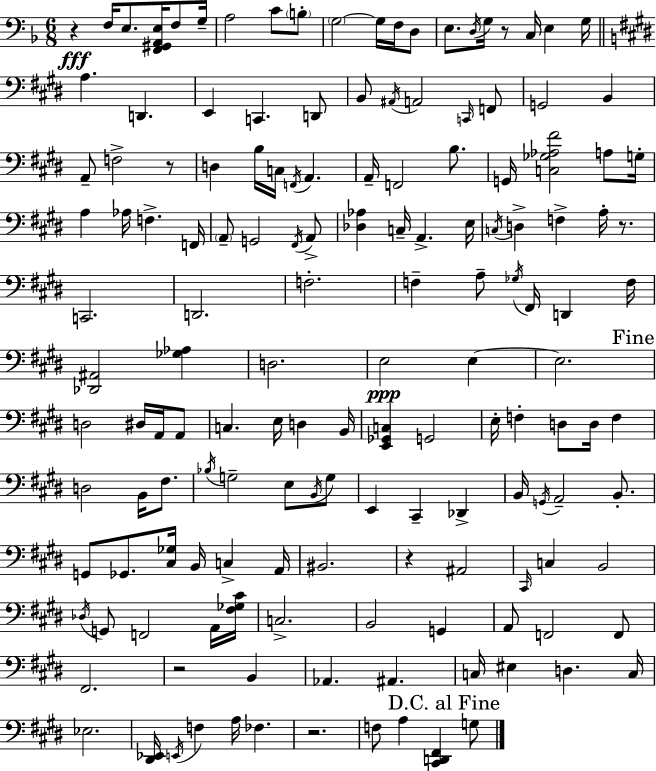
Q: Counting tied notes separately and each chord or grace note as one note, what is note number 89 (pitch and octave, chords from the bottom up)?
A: D3